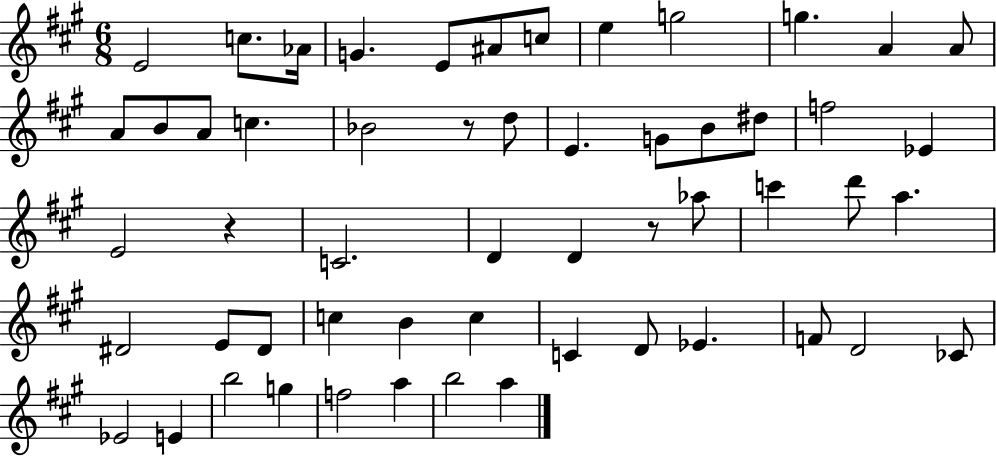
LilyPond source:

{
  \clef treble
  \numericTimeSignature
  \time 6/8
  \key a \major
  e'2 c''8. aes'16 | g'4. e'8 ais'8 c''8 | e''4 g''2 | g''4. a'4 a'8 | \break a'8 b'8 a'8 c''4. | bes'2 r8 d''8 | e'4. g'8 b'8 dis''8 | f''2 ees'4 | \break e'2 r4 | c'2. | d'4 d'4 r8 aes''8 | c'''4 d'''8 a''4. | \break dis'2 e'8 dis'8 | c''4 b'4 c''4 | c'4 d'8 ees'4. | f'8 d'2 ces'8 | \break ees'2 e'4 | b''2 g''4 | f''2 a''4 | b''2 a''4 | \break \bar "|."
}